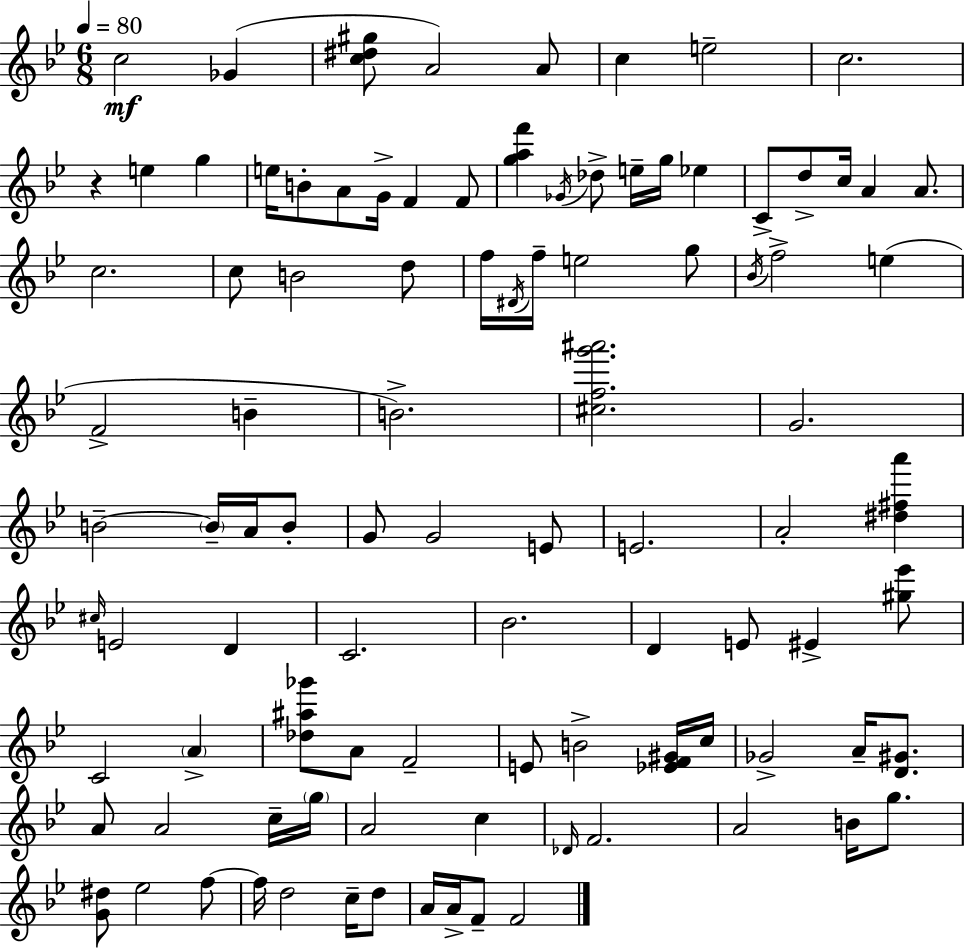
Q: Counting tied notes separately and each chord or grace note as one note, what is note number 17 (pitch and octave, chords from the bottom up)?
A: [G5,A5,F6]